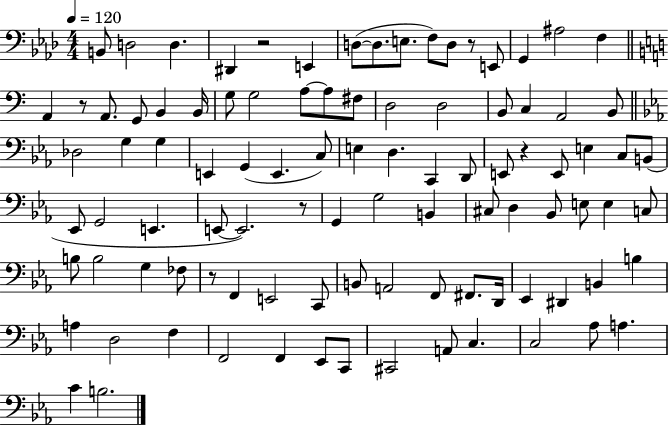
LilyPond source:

{
  \clef bass
  \numericTimeSignature
  \time 4/4
  \key aes \major
  \tempo 4 = 120
  b,8 d2 d4. | dis,4 r2 e,4 | d8~( d8. e8. f8) d8 r8 e,8 | g,4 ais2 f4 | \break \bar "||" \break \key c \major a,4 r8 a,8. g,8 b,4 b,16 | g8 g2 a8~ a8 fis8 | d2 d2 | b,8 c4 a,2 b,8 | \break \bar "||" \break \key ees \major des2 g4 g4 | e,4 g,4( e,4. c8) | e4 d4. c,4 d,8 | e,8 r4 e,8 e4 c8 b,8( | \break ees,8 g,2 e,4. | e,8~ e,2.) r8 | g,4 g2 b,4 | cis8 d4 bes,8 e8 e4 c8 | \break b8 b2 g4 fes8 | r8 f,4 e,2 c,8 | b,8 a,2 f,8 fis,8. d,16 | ees,4 dis,4 b,4 b4 | \break a4 d2 f4 | f,2 f,4 ees,8 c,8 | cis,2 a,8 c4. | c2 aes8 a4. | \break c'4 b2. | \bar "|."
}